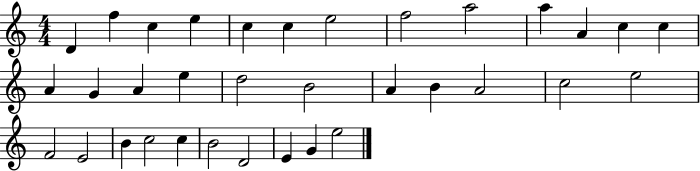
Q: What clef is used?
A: treble